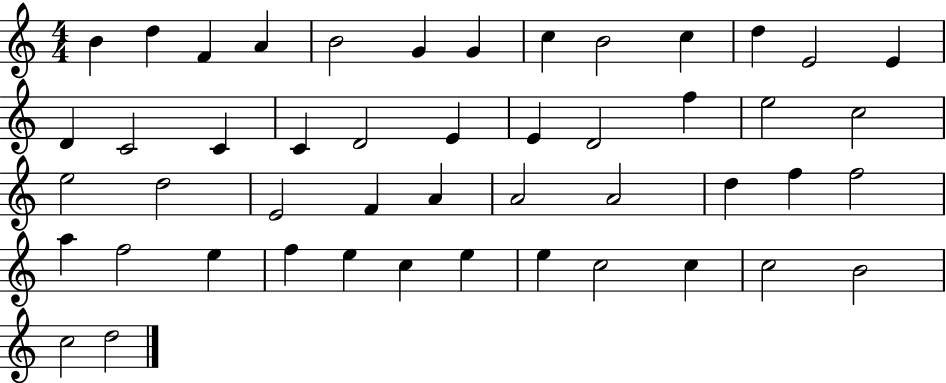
{
  \clef treble
  \numericTimeSignature
  \time 4/4
  \key c \major
  b'4 d''4 f'4 a'4 | b'2 g'4 g'4 | c''4 b'2 c''4 | d''4 e'2 e'4 | \break d'4 c'2 c'4 | c'4 d'2 e'4 | e'4 d'2 f''4 | e''2 c''2 | \break e''2 d''2 | e'2 f'4 a'4 | a'2 a'2 | d''4 f''4 f''2 | \break a''4 f''2 e''4 | f''4 e''4 c''4 e''4 | e''4 c''2 c''4 | c''2 b'2 | \break c''2 d''2 | \bar "|."
}